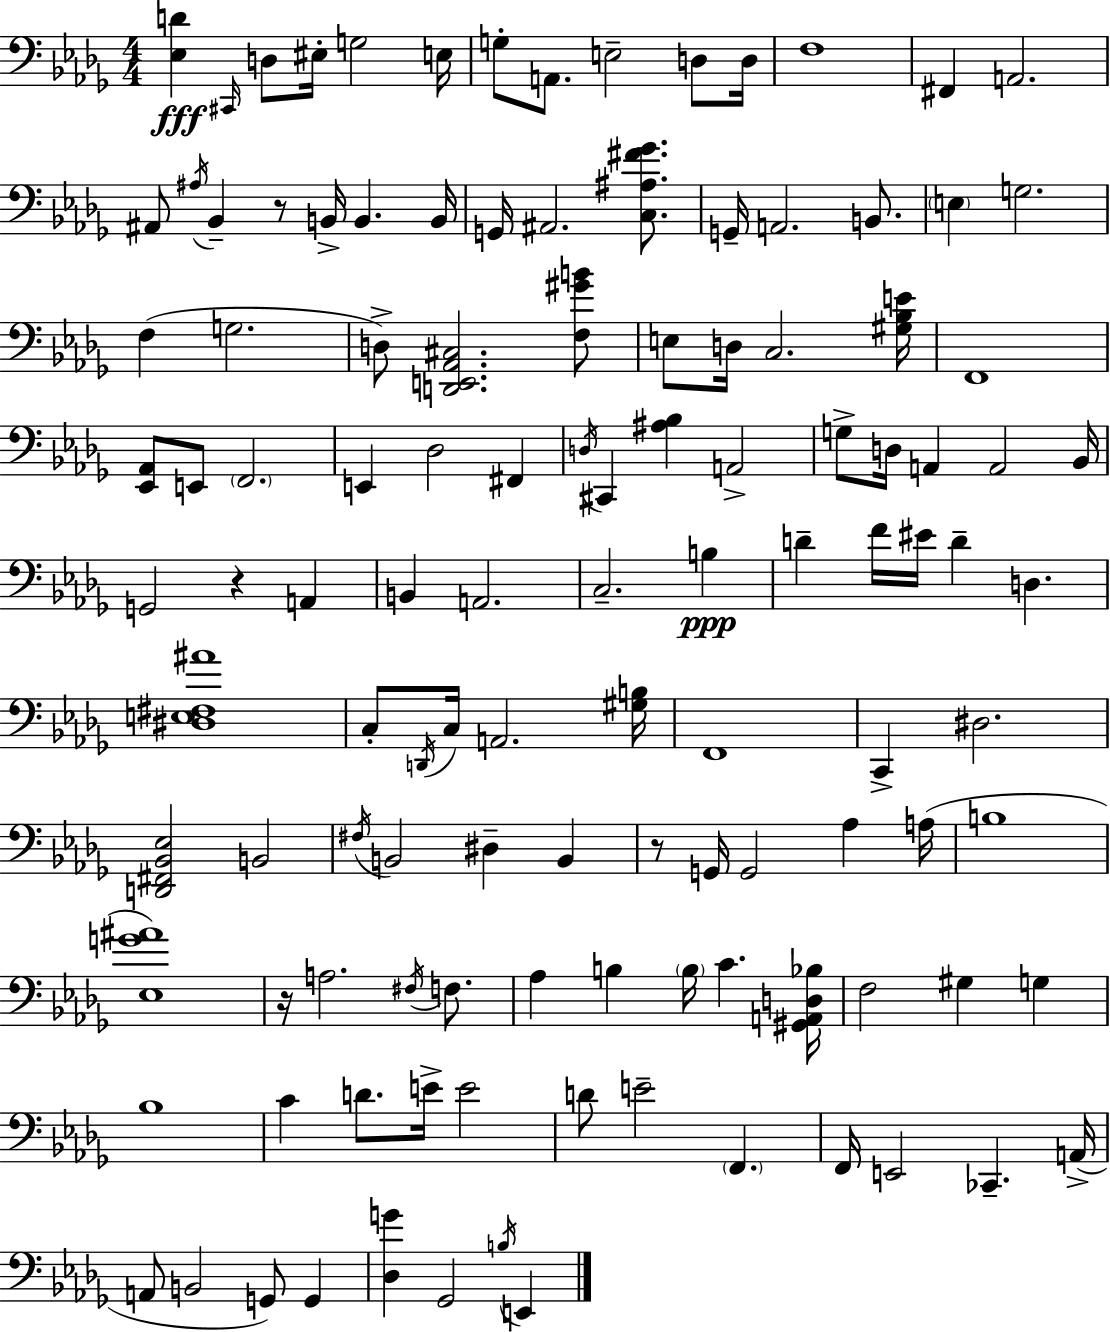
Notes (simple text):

[Eb3,D4]/q {C#2/s} D3/e E#3/s G3/h E3/s G3/e A2/e. E3/h D3/e D3/s F3/w F#2/q A2/h. A#2/e {A#3/s} Bb2/q R/e B2/s B2/q. B2/s G2/s A#2/h. [C3,A#3,F#4,Gb4]/e. G2/s A2/h. B2/e. E3/q G3/h. F3/q G3/h. D3/e [D2,E2,Ab2,C#3]/h. [F3,G#4,B4]/e E3/e D3/s C3/h. [G#3,Bb3,E4]/s F2/w [Eb2,Ab2]/e E2/e F2/h. E2/q Db3/h F#2/q {D3/s} C#2/q [A#3,Bb3]/q A2/h G3/e D3/s A2/q A2/h Bb2/s G2/h R/q A2/q B2/q A2/h. C3/h. B3/q D4/q F4/s E#4/s D4/q D3/q. [D#3,E3,F#3,A#4]/w C3/e {D2/s} C3/s A2/h. [G#3,B3]/s F2/w C2/q D#3/h. [D2,F#2,Bb2,Eb3]/h B2/h {F#3/s} B2/h D#3/q B2/q R/e G2/s G2/h Ab3/q A3/s B3/w [Eb3,G4,A#4]/w R/s A3/h. {F#3/s} F3/e. Ab3/q B3/q B3/s C4/q. [G#2,A2,D3,Bb3]/s F3/h G#3/q G3/q Bb3/w C4/q D4/e. E4/s E4/h D4/e E4/h F2/q. F2/s E2/h Cb2/q. A2/s A2/e B2/h G2/e G2/q [Db3,G4]/q Gb2/h {B3/s} E2/q